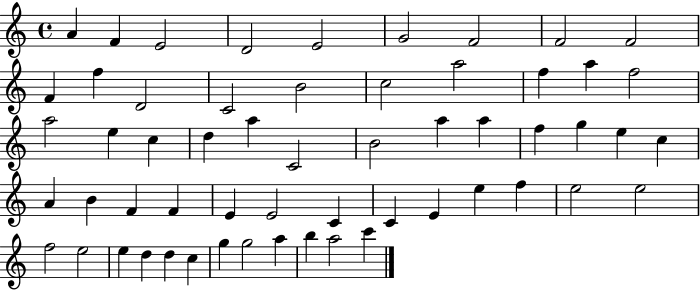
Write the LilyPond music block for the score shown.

{
  \clef treble
  \time 4/4
  \defaultTimeSignature
  \key c \major
  a'4 f'4 e'2 | d'2 e'2 | g'2 f'2 | f'2 f'2 | \break f'4 f''4 d'2 | c'2 b'2 | c''2 a''2 | f''4 a''4 f''2 | \break a''2 e''4 c''4 | d''4 a''4 c'2 | b'2 a''4 a''4 | f''4 g''4 e''4 c''4 | \break a'4 b'4 f'4 f'4 | e'4 e'2 c'4 | c'4 e'4 e''4 f''4 | e''2 e''2 | \break f''2 e''2 | e''4 d''4 d''4 c''4 | g''4 g''2 a''4 | b''4 a''2 c'''4 | \break \bar "|."
}